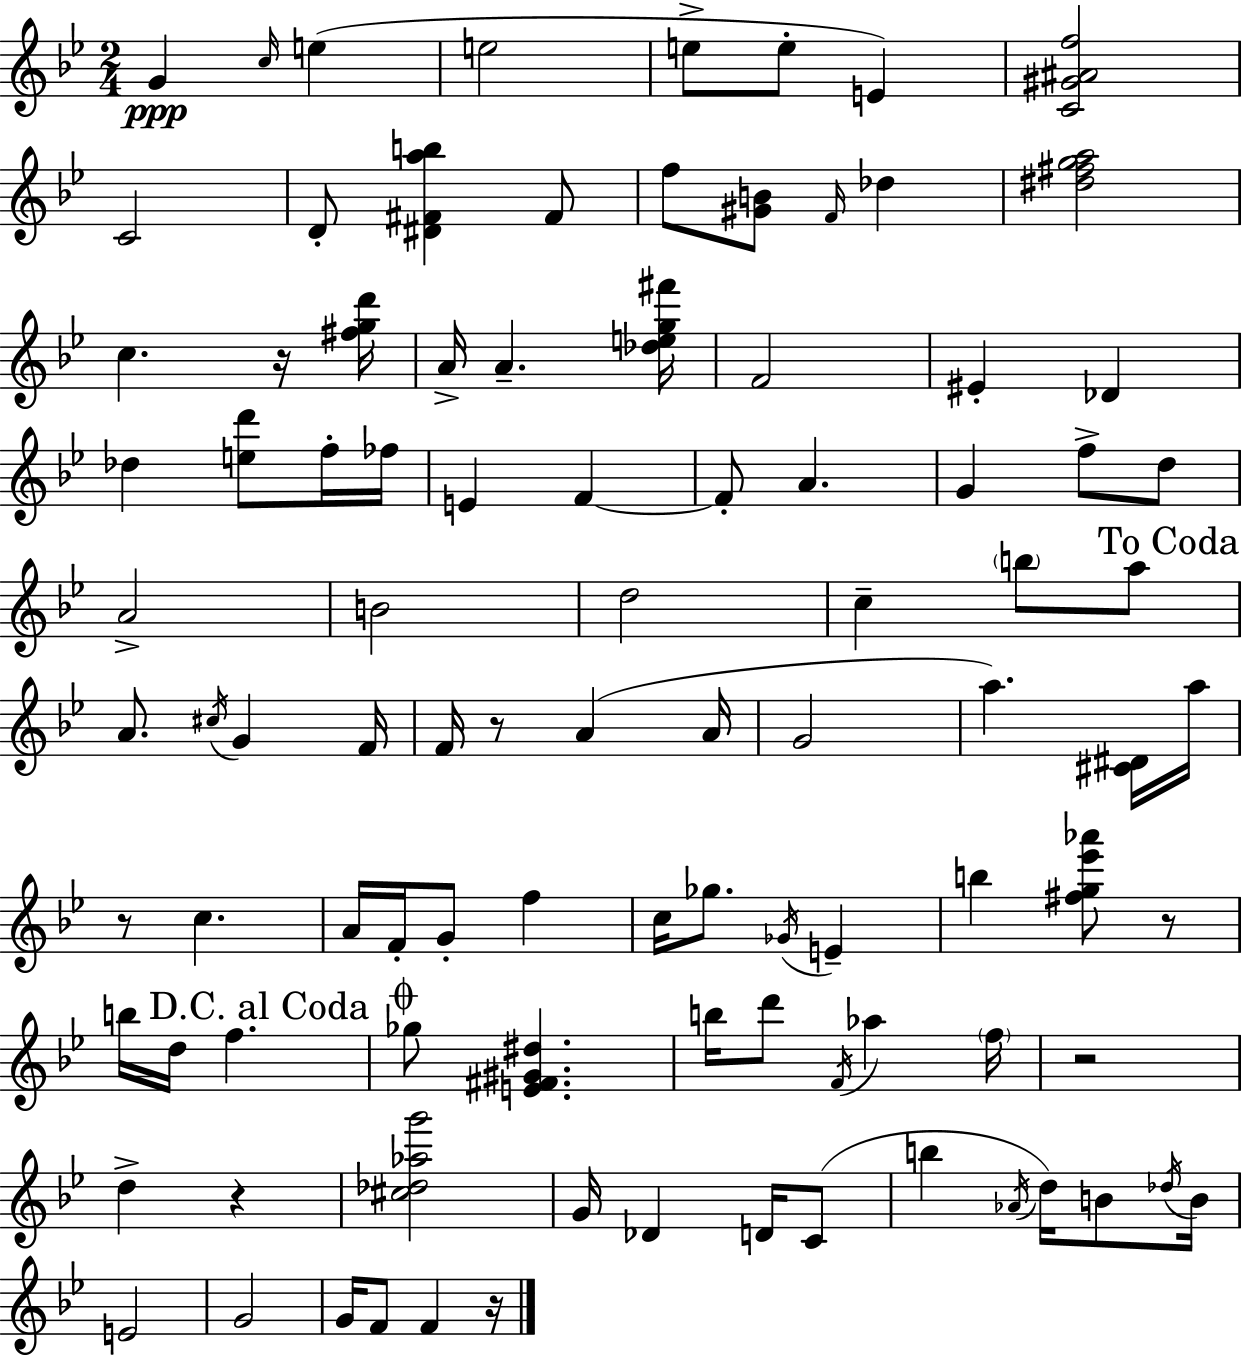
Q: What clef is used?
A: treble